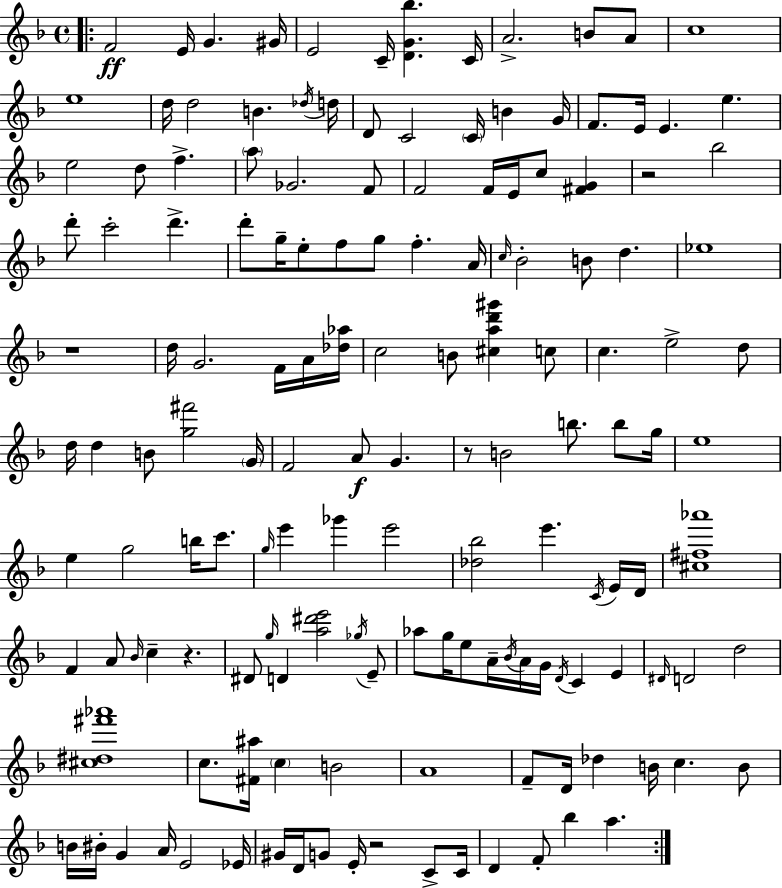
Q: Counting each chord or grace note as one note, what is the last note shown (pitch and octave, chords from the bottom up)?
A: A5